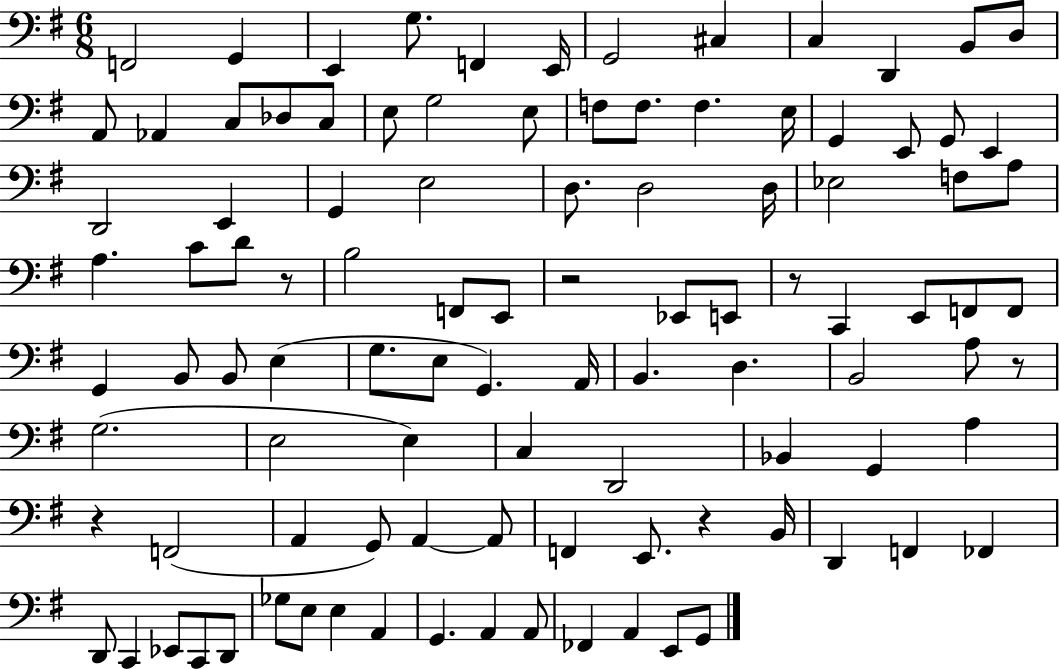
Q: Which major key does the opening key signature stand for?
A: G major